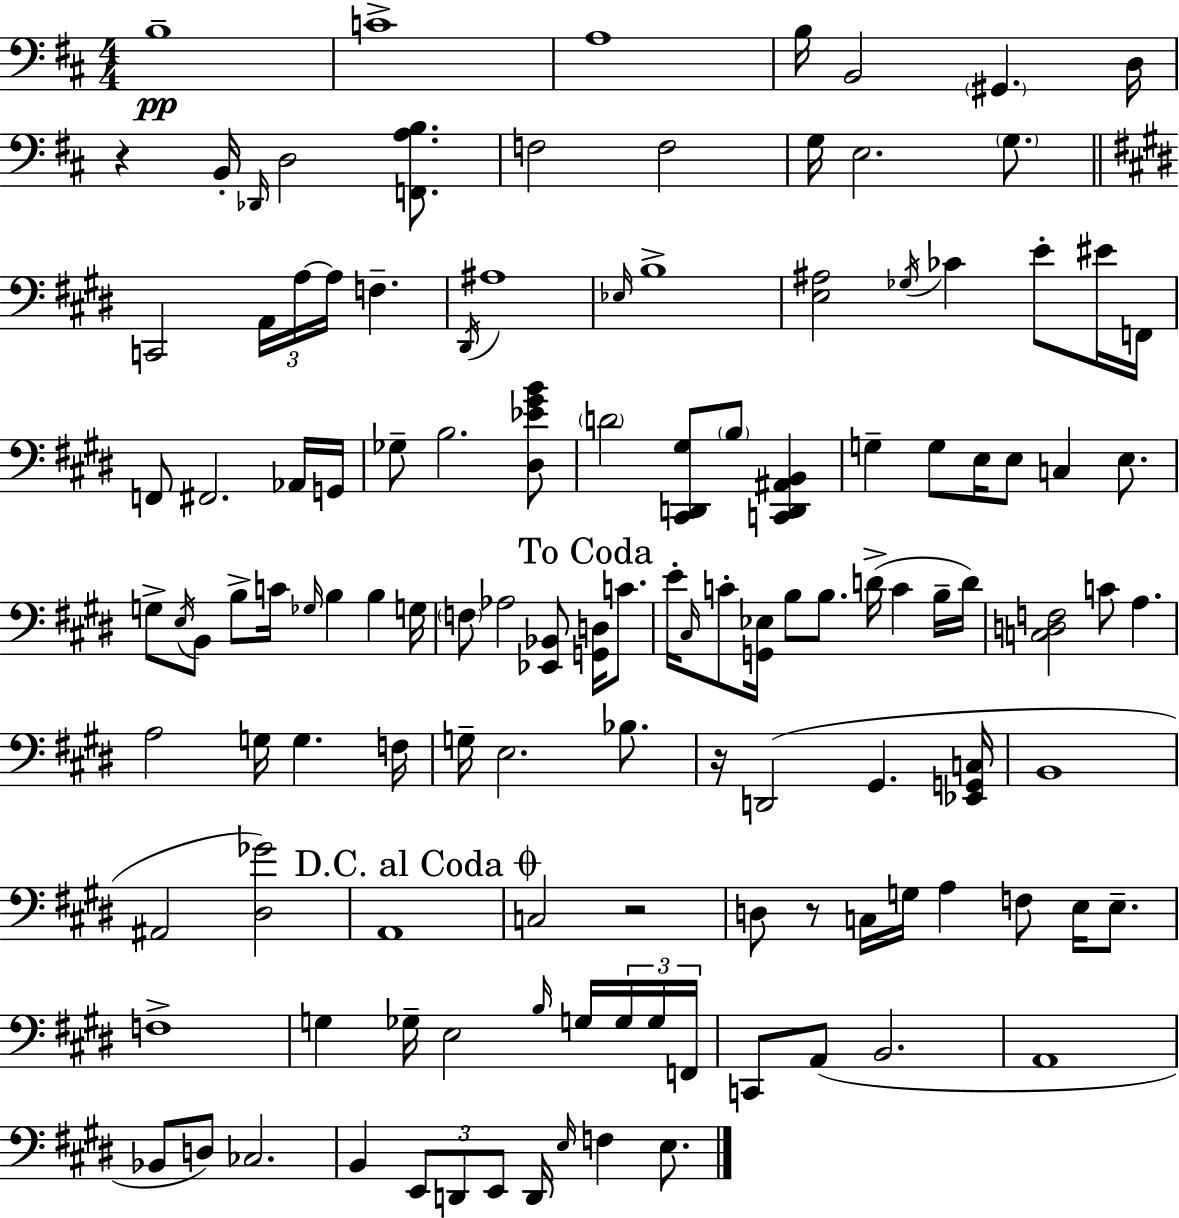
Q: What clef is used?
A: bass